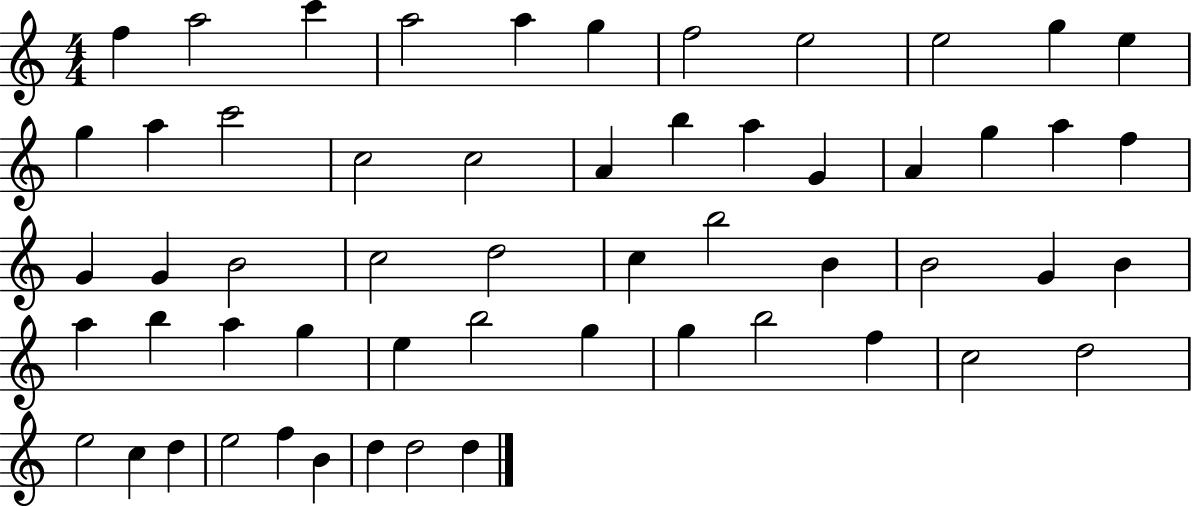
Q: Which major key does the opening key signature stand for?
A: C major